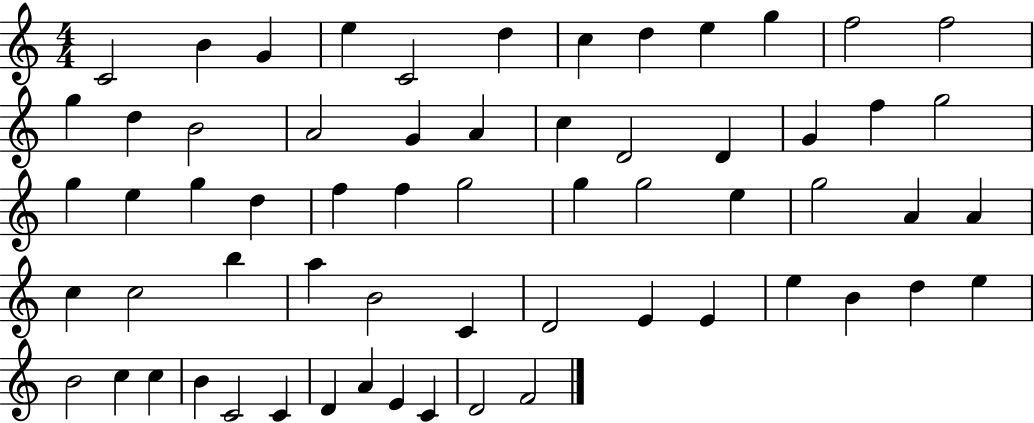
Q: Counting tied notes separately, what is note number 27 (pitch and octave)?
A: G5